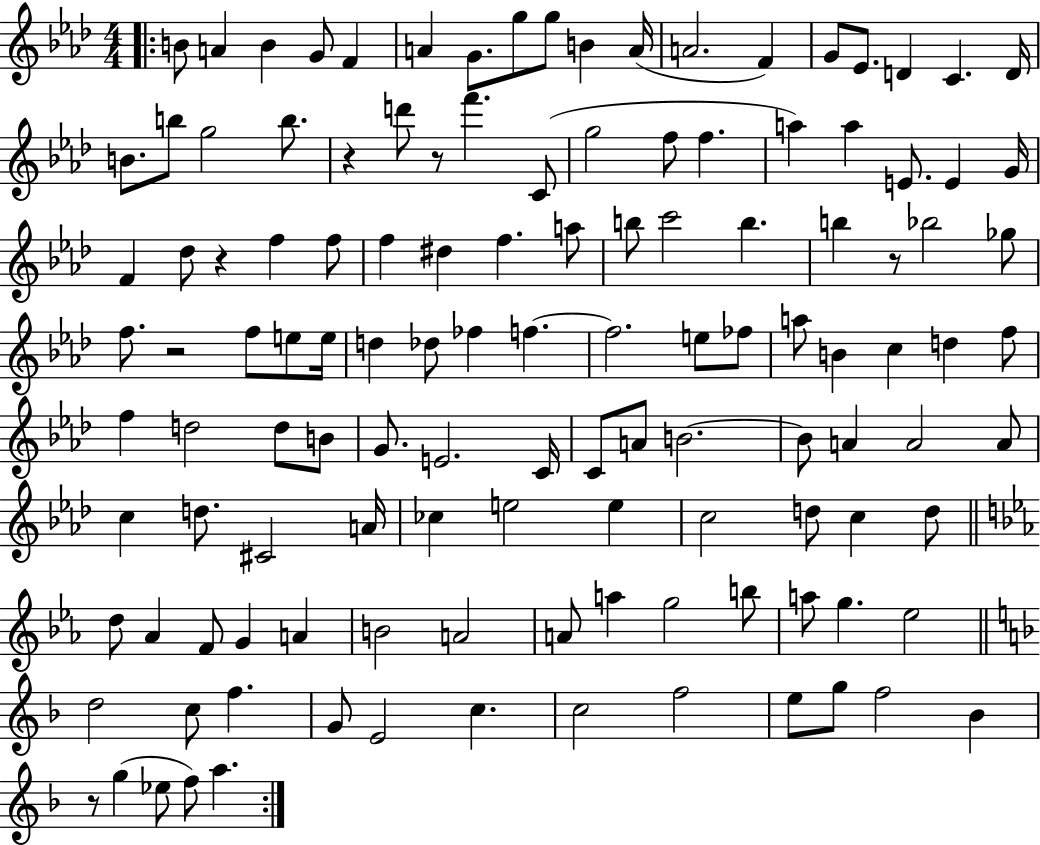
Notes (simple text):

B4/e A4/q B4/q G4/e F4/q A4/q G4/e. G5/e G5/e B4/q A4/s A4/h. F4/q G4/e Eb4/e. D4/q C4/q. D4/s B4/e. B5/e G5/h B5/e. R/q D6/e R/e F6/q. C4/e G5/h F5/e F5/q. A5/q A5/q E4/e. E4/q G4/s F4/q Db5/e R/q F5/q F5/e F5/q D#5/q F5/q. A5/e B5/e C6/h B5/q. B5/q R/e Bb5/h Gb5/e F5/e. R/h F5/e E5/e E5/s D5/q Db5/e Fb5/q F5/q. F5/h. E5/e Fb5/e A5/e B4/q C5/q D5/q F5/e F5/q D5/h D5/e B4/e G4/e. E4/h. C4/s C4/e A4/e B4/h. B4/e A4/q A4/h A4/e C5/q D5/e. C#4/h A4/s Cb5/q E5/h E5/q C5/h D5/e C5/q D5/e D5/e Ab4/q F4/e G4/q A4/q B4/h A4/h A4/e A5/q G5/h B5/e A5/e G5/q. Eb5/h D5/h C5/e F5/q. G4/e E4/h C5/q. C5/h F5/h E5/e G5/e F5/h Bb4/q R/e G5/q Eb5/e F5/e A5/q.